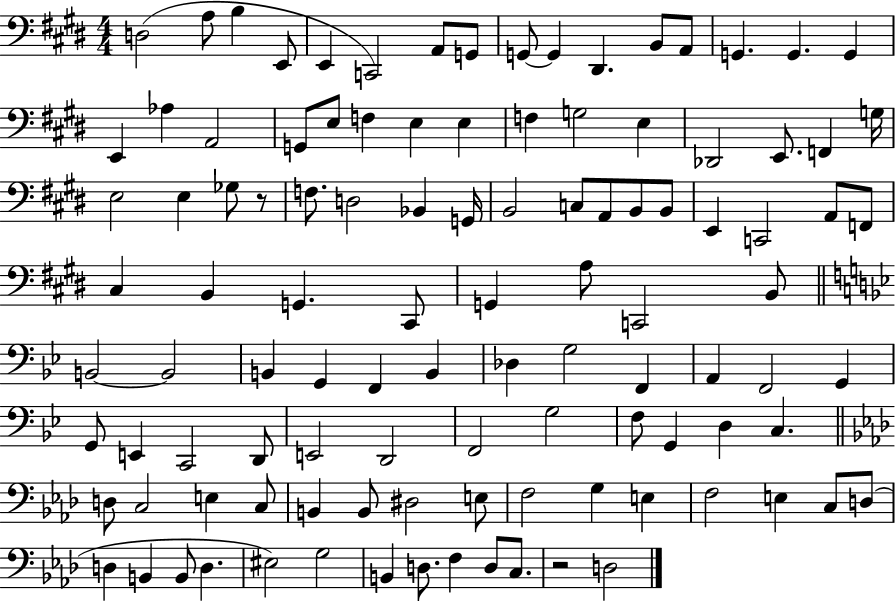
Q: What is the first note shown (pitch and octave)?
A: D3